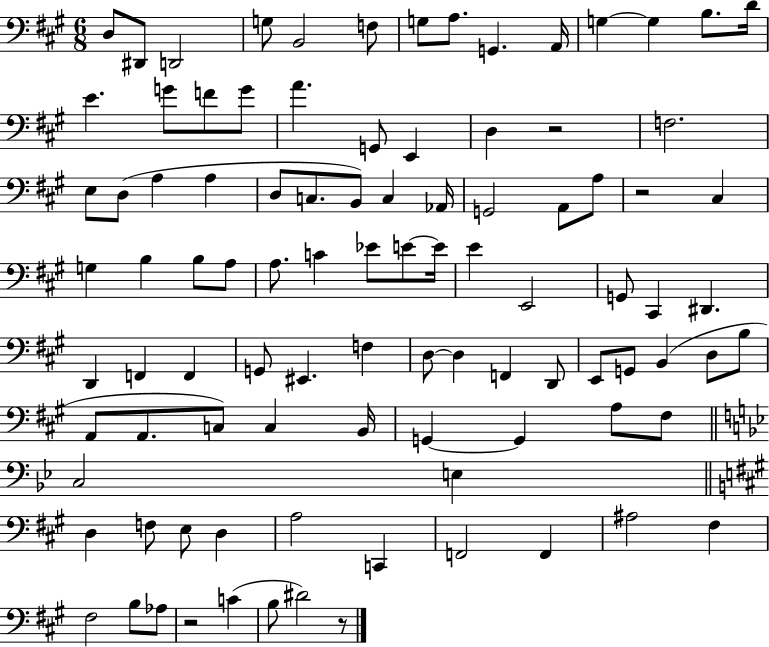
{
  \clef bass
  \numericTimeSignature
  \time 6/8
  \key a \major
  d8 dis,8 d,2 | g8 b,2 f8 | g8 a8. g,4. a,16 | g4~ g4 b8. d'16 | \break e'4. g'8 f'8 g'8 | a'4. g,8 e,4 | d4 r2 | f2. | \break e8 d8( a4 a4 | d8 c8. b,8) c4 aes,16 | g,2 a,8 a8 | r2 cis4 | \break g4 b4 b8 a8 | a8. c'4 ees'8 e'8~ e'16 | e'4 e,2 | g,8 cis,4 dis,4. | \break d,4 f,4 f,4 | g,8 eis,4. f4 | d8~ d4 f,4 d,8 | e,8 g,8 b,4( d8 b8 | \break a,8 a,8. c8) c4 b,16 | g,4~ g,4 a8 fis8 | \bar "||" \break \key g \minor c2 e4 | \bar "||" \break \key a \major d4 f8 e8 d4 | a2 c,4 | f,2 f,4 | ais2 fis4 | \break fis2 b8 aes8 | r2 c'4( | b8 dis'2) r8 | \bar "|."
}